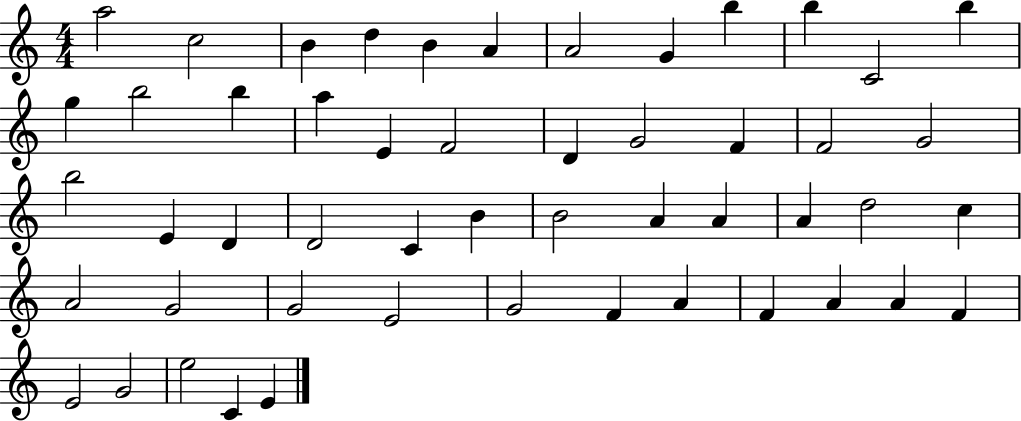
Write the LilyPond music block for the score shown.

{
  \clef treble
  \numericTimeSignature
  \time 4/4
  \key c \major
  a''2 c''2 | b'4 d''4 b'4 a'4 | a'2 g'4 b''4 | b''4 c'2 b''4 | \break g''4 b''2 b''4 | a''4 e'4 f'2 | d'4 g'2 f'4 | f'2 g'2 | \break b''2 e'4 d'4 | d'2 c'4 b'4 | b'2 a'4 a'4 | a'4 d''2 c''4 | \break a'2 g'2 | g'2 e'2 | g'2 f'4 a'4 | f'4 a'4 a'4 f'4 | \break e'2 g'2 | e''2 c'4 e'4 | \bar "|."
}